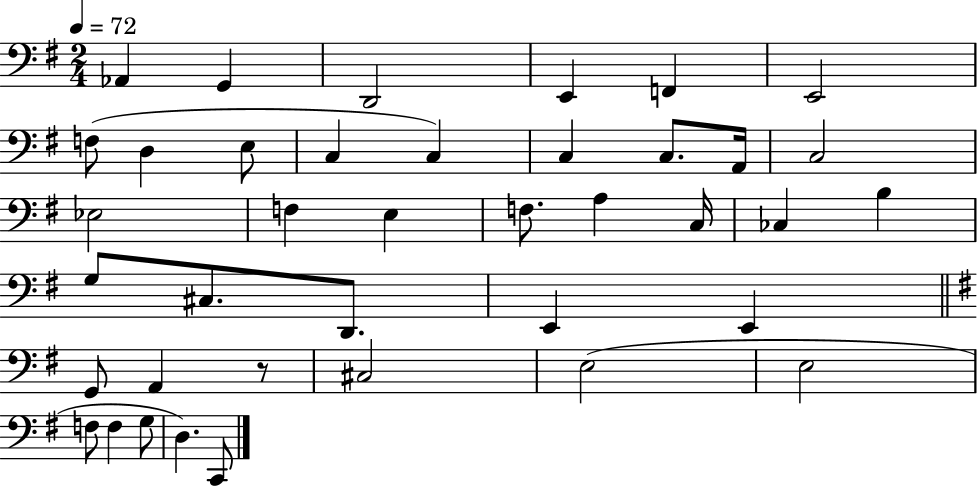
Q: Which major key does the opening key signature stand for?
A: G major